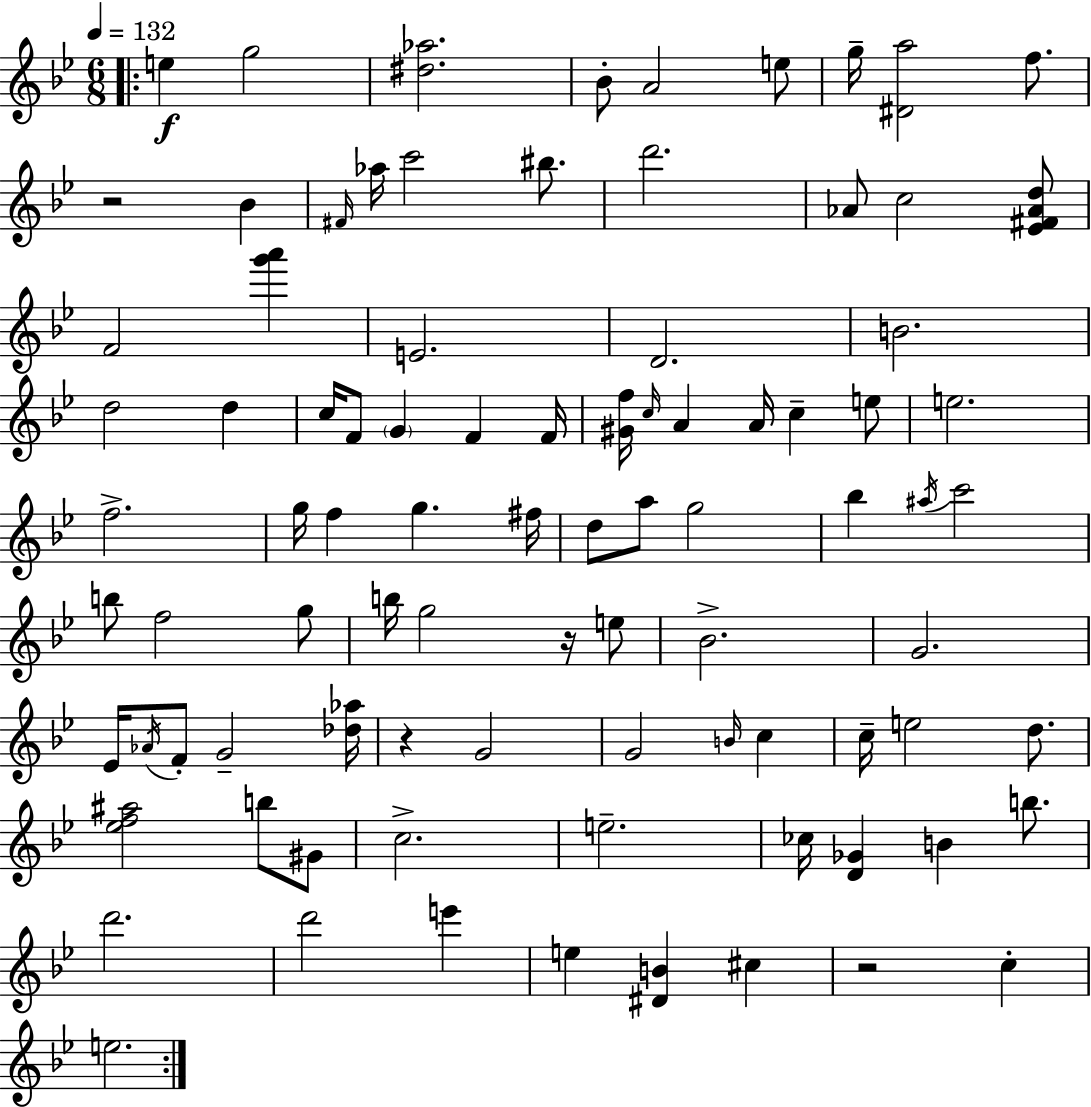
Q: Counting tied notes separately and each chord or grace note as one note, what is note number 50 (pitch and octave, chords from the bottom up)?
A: F5